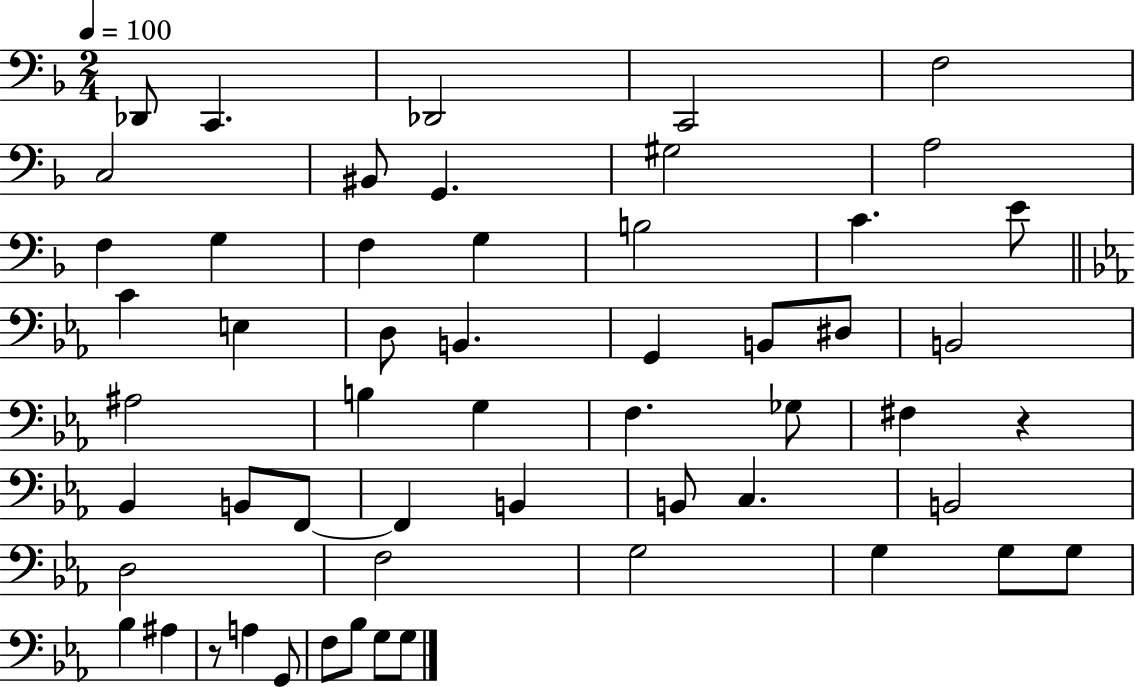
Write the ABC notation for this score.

X:1
T:
M:2/4
L:1/8
Q:1/4=100
K:F clef=bass
_D,, C,,3 | _D,,4 | C,,4 | F,4 |
C,4 | ^B,, G,,3 | ^G,4 | A,4 |
F,2 G,2 | F,2 G,2 | =B,4 | C3 E ||
K:Cm clef=bass
C2 =E,2 | D, =B,,3 | G,,2 =B,, ^D, | =B,,4 |
^A,4 | =B,2 G,2 | F,3 _G, | ^F,2 z2 |
B,,2 =B,, F,,- | F,,2 =B,,2 | =B,, C,3 | =B,,4 |
D,4 | F,4 | G,4 | G,2 G, G, |
B,2 ^A,2 | z =A,2 G,, | F, B, G, G, |]